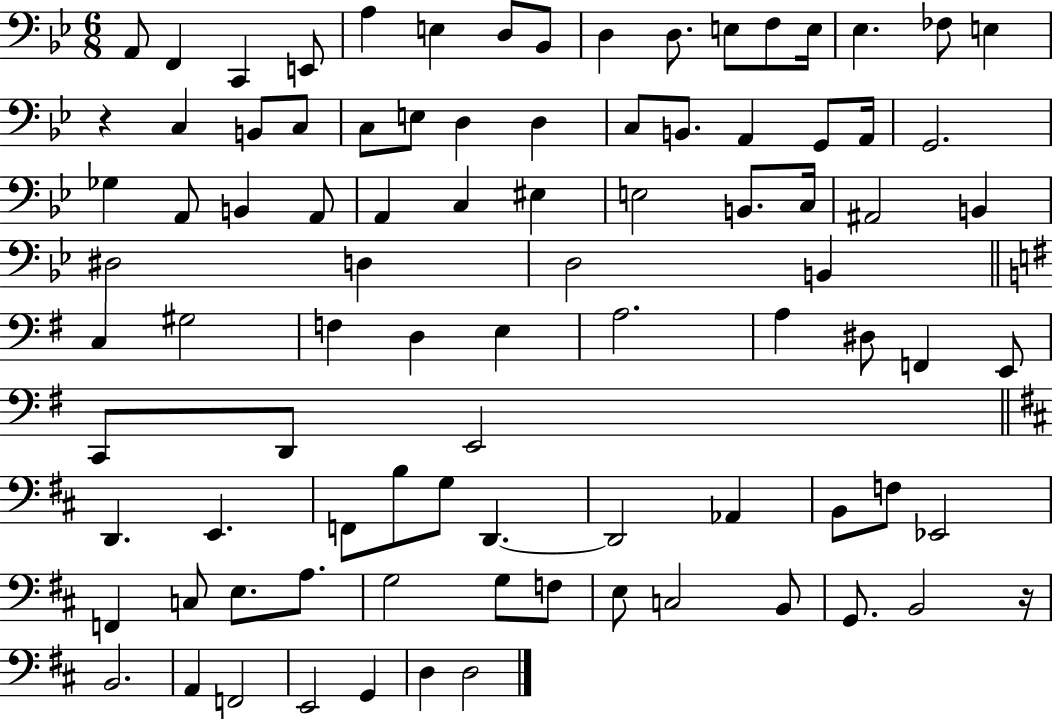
A2/e F2/q C2/q E2/e A3/q E3/q D3/e Bb2/e D3/q D3/e. E3/e F3/e E3/s Eb3/q. Fb3/e E3/q R/q C3/q B2/e C3/e C3/e E3/e D3/q D3/q C3/e B2/e. A2/q G2/e A2/s G2/h. Gb3/q A2/e B2/q A2/e A2/q C3/q E#3/q E3/h B2/e. C3/s A#2/h B2/q D#3/h D3/q D3/h B2/q C3/q G#3/h F3/q D3/q E3/q A3/h. A3/q D#3/e F2/q E2/e C2/e D2/e E2/h D2/q. E2/q. F2/e B3/e G3/e D2/q. D2/h Ab2/q B2/e F3/e Eb2/h F2/q C3/e E3/e. A3/e. G3/h G3/e F3/e E3/e C3/h B2/e G2/e. B2/h R/s B2/h. A2/q F2/h E2/h G2/q D3/q D3/h